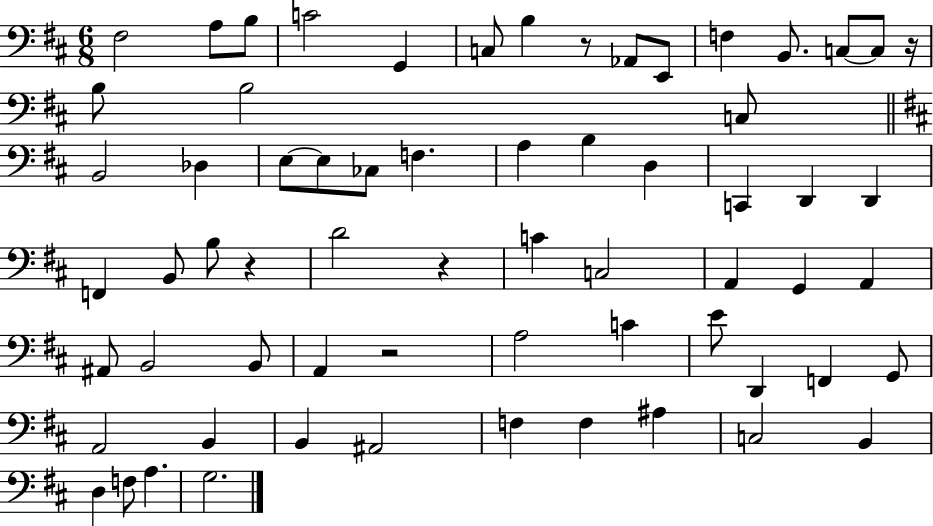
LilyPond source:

{
  \clef bass
  \numericTimeSignature
  \time 6/8
  \key d \major
  fis2 a8 b8 | c'2 g,4 | c8 b4 r8 aes,8 e,8 | f4 b,8. c8~ c8 r16 | \break b8 b2 c8 | \bar "||" \break \key b \minor b,2 des4 | e8~ e8 ces8 f4. | a4 b4 d4 | c,4 d,4 d,4 | \break f,4 b,8 b8 r4 | d'2 r4 | c'4 c2 | a,4 g,4 a,4 | \break ais,8 b,2 b,8 | a,4 r2 | a2 c'4 | e'8 d,4 f,4 g,8 | \break a,2 b,4 | b,4 ais,2 | f4 f4 ais4 | c2 b,4 | \break d4 f8 a4. | g2. | \bar "|."
}